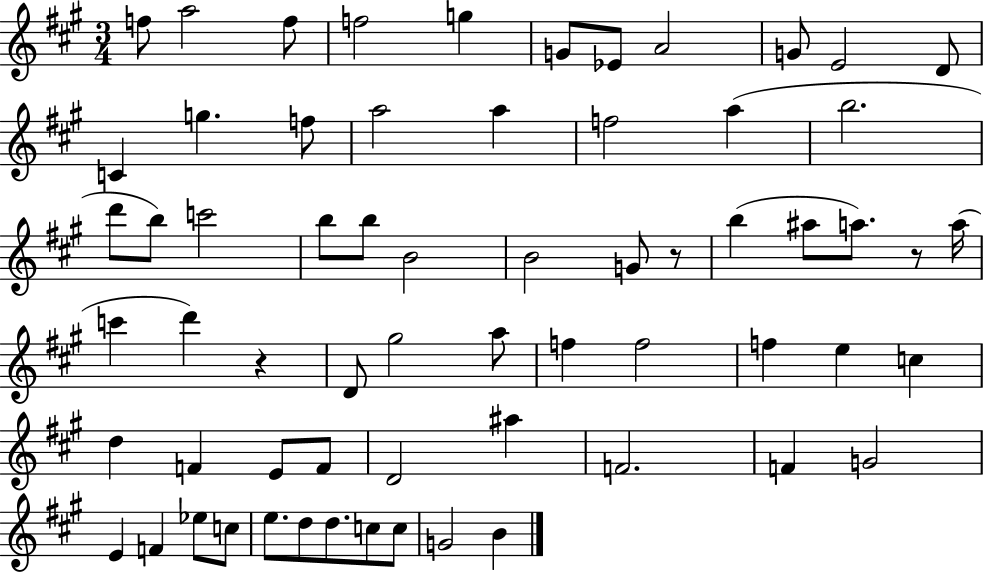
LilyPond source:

{
  \clef treble
  \numericTimeSignature
  \time 3/4
  \key a \major
  f''8 a''2 f''8 | f''2 g''4 | g'8 ees'8 a'2 | g'8 e'2 d'8 | \break c'4 g''4. f''8 | a''2 a''4 | f''2 a''4( | b''2. | \break d'''8 b''8) c'''2 | b''8 b''8 b'2 | b'2 g'8 r8 | b''4( ais''8 a''8.) r8 a''16( | \break c'''4 d'''4) r4 | d'8 gis''2 a''8 | f''4 f''2 | f''4 e''4 c''4 | \break d''4 f'4 e'8 f'8 | d'2 ais''4 | f'2. | f'4 g'2 | \break e'4 f'4 ees''8 c''8 | e''8. d''8 d''8. c''8 c''8 | g'2 b'4 | \bar "|."
}